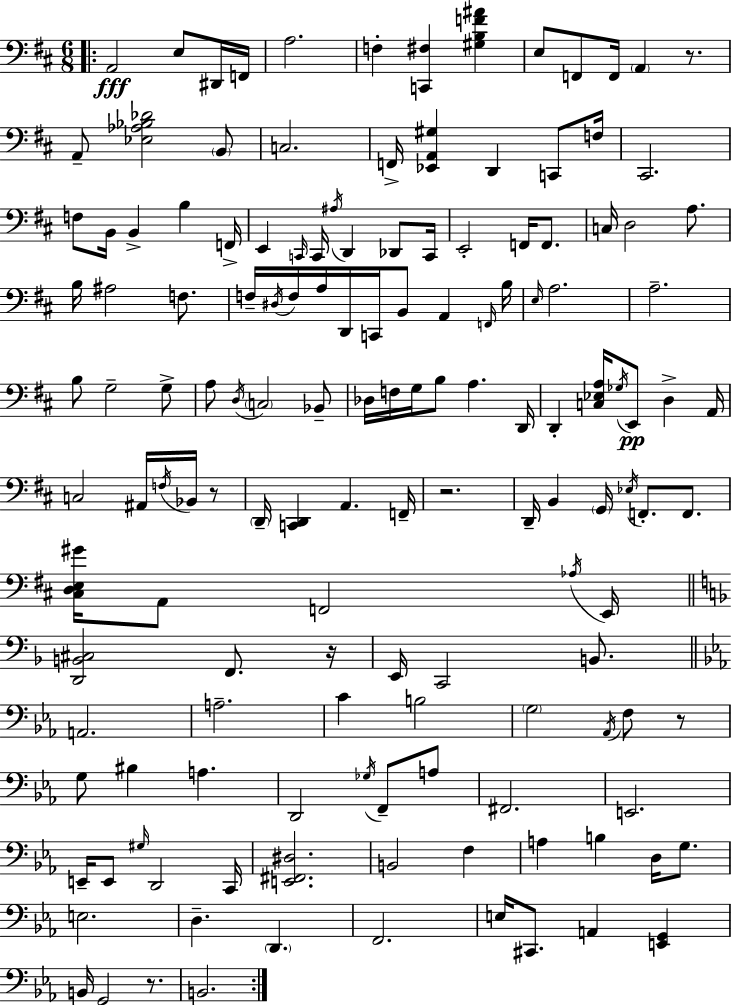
{
  \clef bass
  \numericTimeSignature
  \time 6/8
  \key d \major
  \repeat volta 2 { \bar ".|:" a,2\fff e8 dis,16 f,16 | a2. | f4-. <c, fis>4 <gis b f' ais'>4 | e8 f,8 f,16 \parenthesize a,4 r8. | \break a,8-- <ees aes bes des'>2 \parenthesize b,8 | c2. | f,16-> <ees, a, gis>4 d,4 c,8 f16 | cis,2. | \break f8 b,16 b,4-> b4 f,16-> | e,4 \grace { c,16 } c,16 \acciaccatura { ais16 } d,4 des,8 c,16 | e,2-. f,16 f,8. | c16 d2 a8. | \break b16 ais2 f8. | f16-- \acciaccatura { dis16 } f16 a16 d,16 c,16 b,8 a,4 \grace { f,16 } b16 | \grace { e16 } a2. | a2.-- | \break b8 g2-- g8-> | a8 \acciaccatura { d16 } \parenthesize c2 bes,8-- | des16 f16 g16 b8 a4. d,16 | d,4-. <c ees a>16 \acciaccatura { ges16 }\pp e,8 d4-> a,16 | \break c2 ais,16 \acciaccatura { f16 } bes,16 r8 | \parenthesize d,16-- <c, d,>4 a,4. f,16-- | r2. | d,16-- b,4 \parenthesize g,16 \acciaccatura { ees16 } f,8.-. f,8. | \break <cis d e gis'>16 a,8 f,2 \acciaccatura { aes16 } e,16 | \bar "||" \break \key f \major <d, b, cis>2 f,8. r16 | e,16 c,2 b,8. | \bar "||" \break \key ees \major a,2. | a2.-- | c'4 b2 | \parenthesize g2 \acciaccatura { aes,16 } f8 r8 | \break g8 bis4 a4. | d,2 \acciaccatura { ges16 } f,8-- a8 | fis,2. | e,2. | \break e,16-- e,8 \grace { gis16 } d,2 c,16 | <e, fis, dis>2. | b,2 f4 | a4 b4 d16 g8. | \break e2. | d4.-- \parenthesize d,4. | f,2. | e16 cis,8. a,4 <e, g,>4 | \break b,16 g,2 r8. | b,2. | }
}